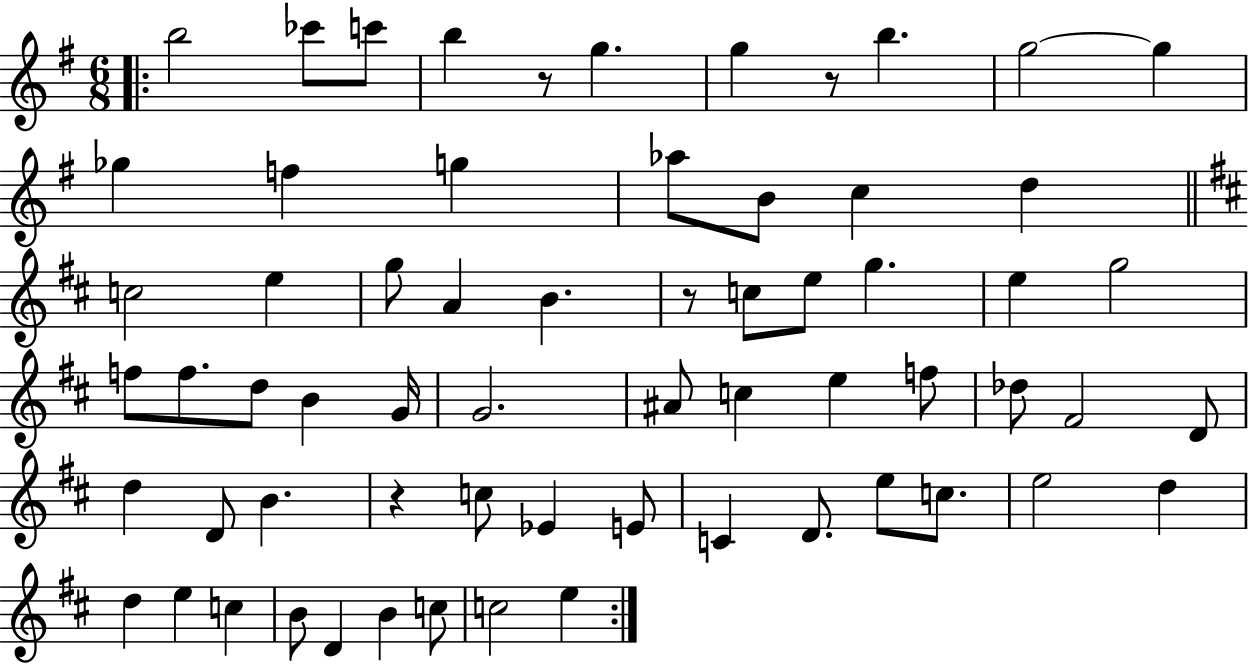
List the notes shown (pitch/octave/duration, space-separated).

B5/h Cb6/e C6/e B5/q R/e G5/q. G5/q R/e B5/q. G5/h G5/q Gb5/q F5/q G5/q Ab5/e B4/e C5/q D5/q C5/h E5/q G5/e A4/q B4/q. R/e C5/e E5/e G5/q. E5/q G5/h F5/e F5/e. D5/e B4/q G4/s G4/h. A#4/e C5/q E5/q F5/e Db5/e F#4/h D4/e D5/q D4/e B4/q. R/q C5/e Eb4/q E4/e C4/q D4/e. E5/e C5/e. E5/h D5/q D5/q E5/q C5/q B4/e D4/q B4/q C5/e C5/h E5/q